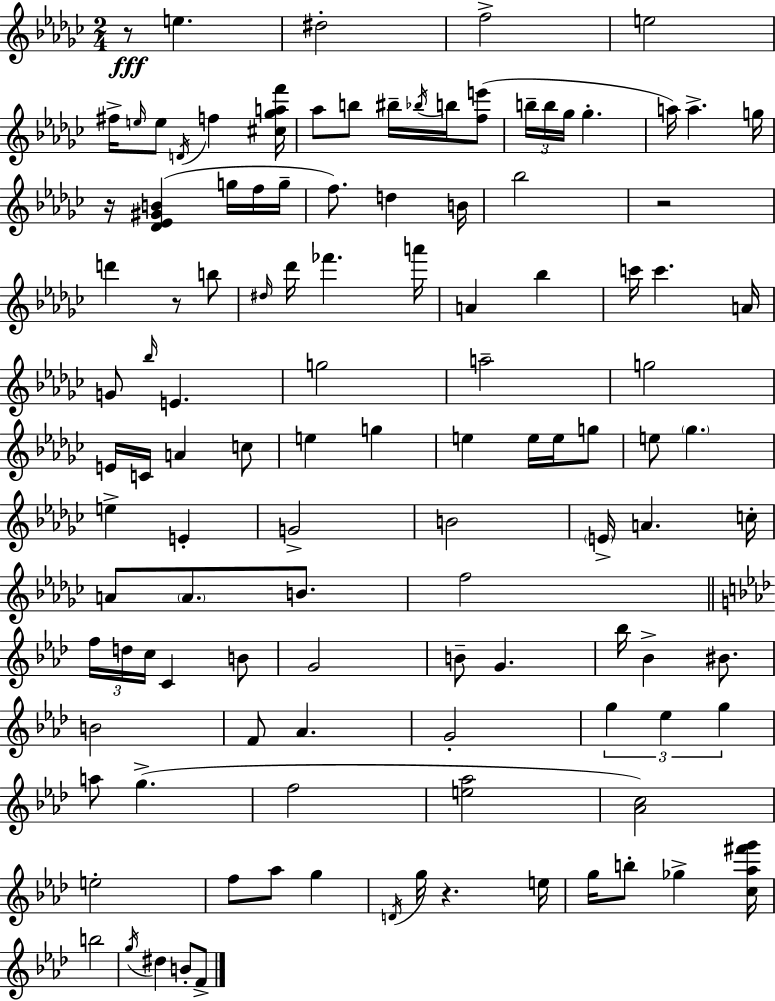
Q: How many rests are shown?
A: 5